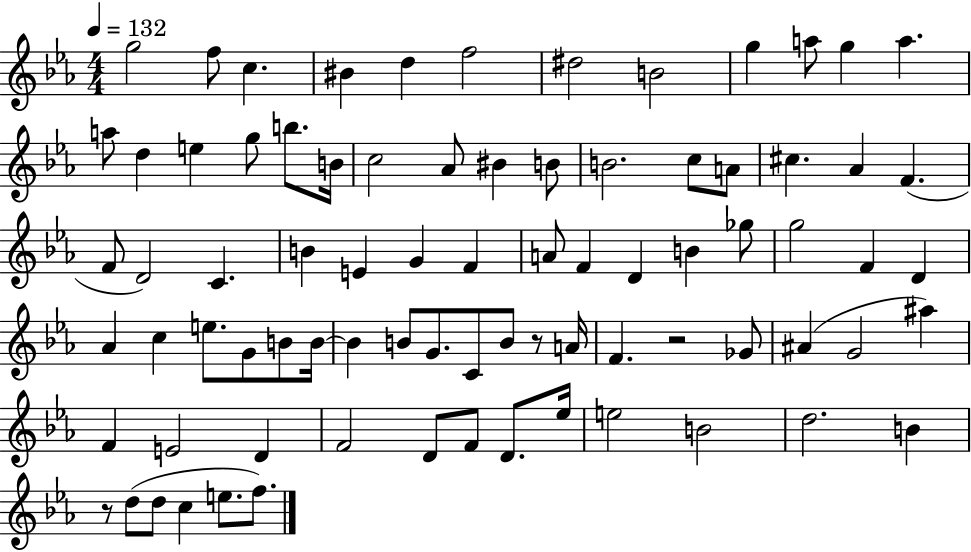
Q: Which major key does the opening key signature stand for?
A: Eb major